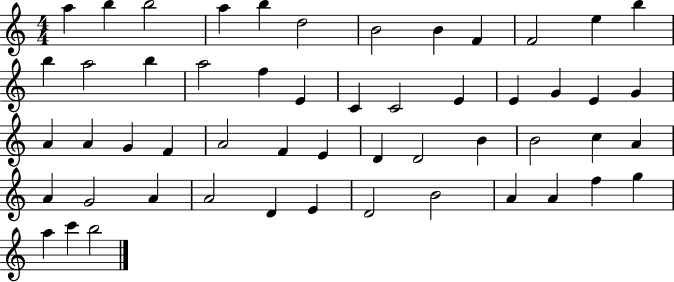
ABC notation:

X:1
T:
M:4/4
L:1/8
K:C
a2 b2 b4 | a2 b2 d4 | B4 B2 F2 | F4 e2 b2 |
b2 a4 b2 | a4 f2 E2 | C2 C4 E2 | E2 G2 E2 G2 |
A2 A2 G2 F2 | A4 F2 E2 | D2 D4 B2 | B4 c2 A2 |
A2 G4 A2 | A4 D2 E2 | D4 B4 | A2 A2 f2 g2 |
a2 c'2 b4 |]